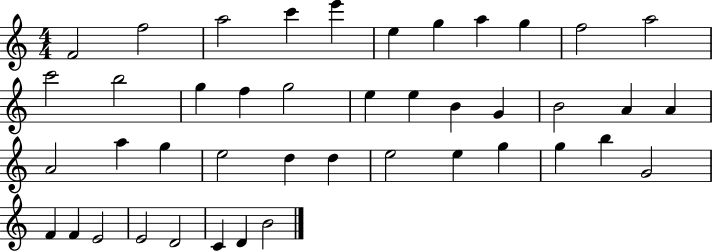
X:1
T:
M:4/4
L:1/8
K:C
F4 f4 | a4 c'2 e'2 | e2 g2 a2 g2 | f4 a4 |
c'4 b4 | g2 f2 g4 | e2 e2 B2 G2 | B4 A2 A2 |
A4 a2 g2 | e4 d2 d2 | e4 e2 g2 | g2 b2 G4 |
F2 F2 E4 | E4 D4 | C2 D2 B4 |]